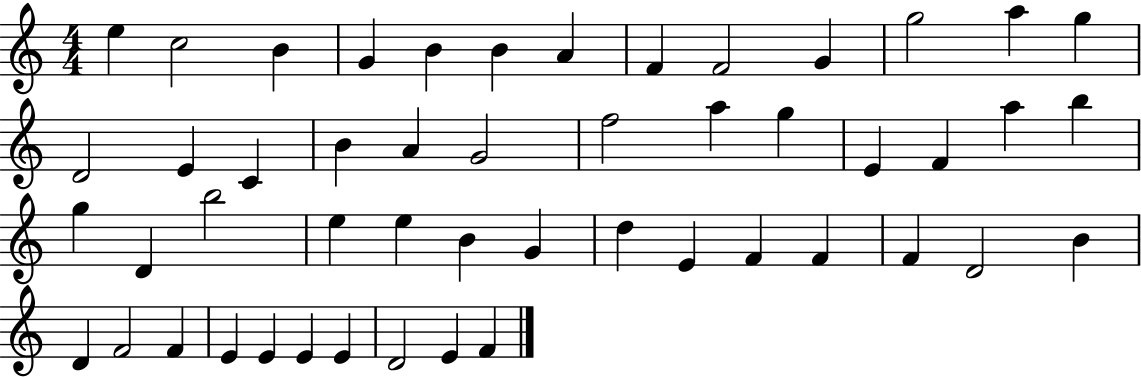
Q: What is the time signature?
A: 4/4